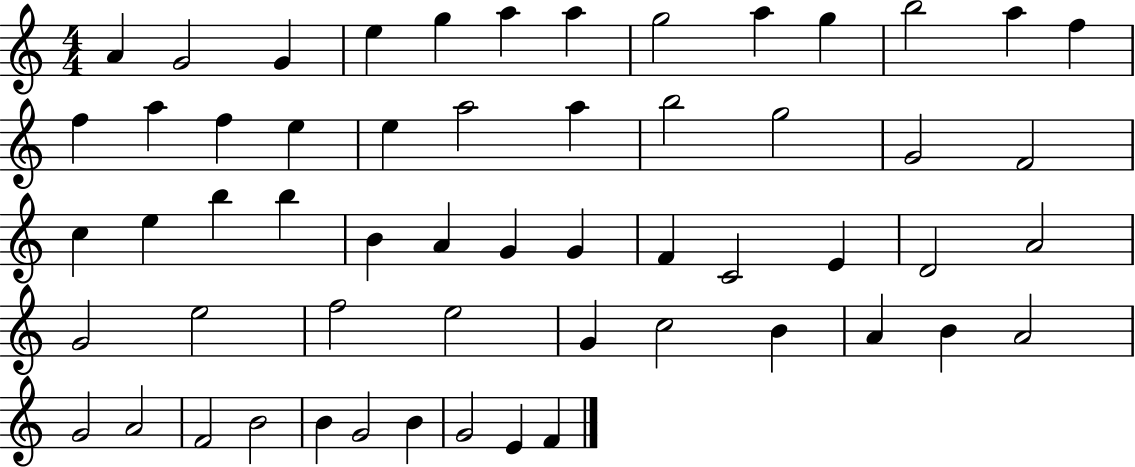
A4/q G4/h G4/q E5/q G5/q A5/q A5/q G5/h A5/q G5/q B5/h A5/q F5/q F5/q A5/q F5/q E5/q E5/q A5/h A5/q B5/h G5/h G4/h F4/h C5/q E5/q B5/q B5/q B4/q A4/q G4/q G4/q F4/q C4/h E4/q D4/h A4/h G4/h E5/h F5/h E5/h G4/q C5/h B4/q A4/q B4/q A4/h G4/h A4/h F4/h B4/h B4/q G4/h B4/q G4/h E4/q F4/q